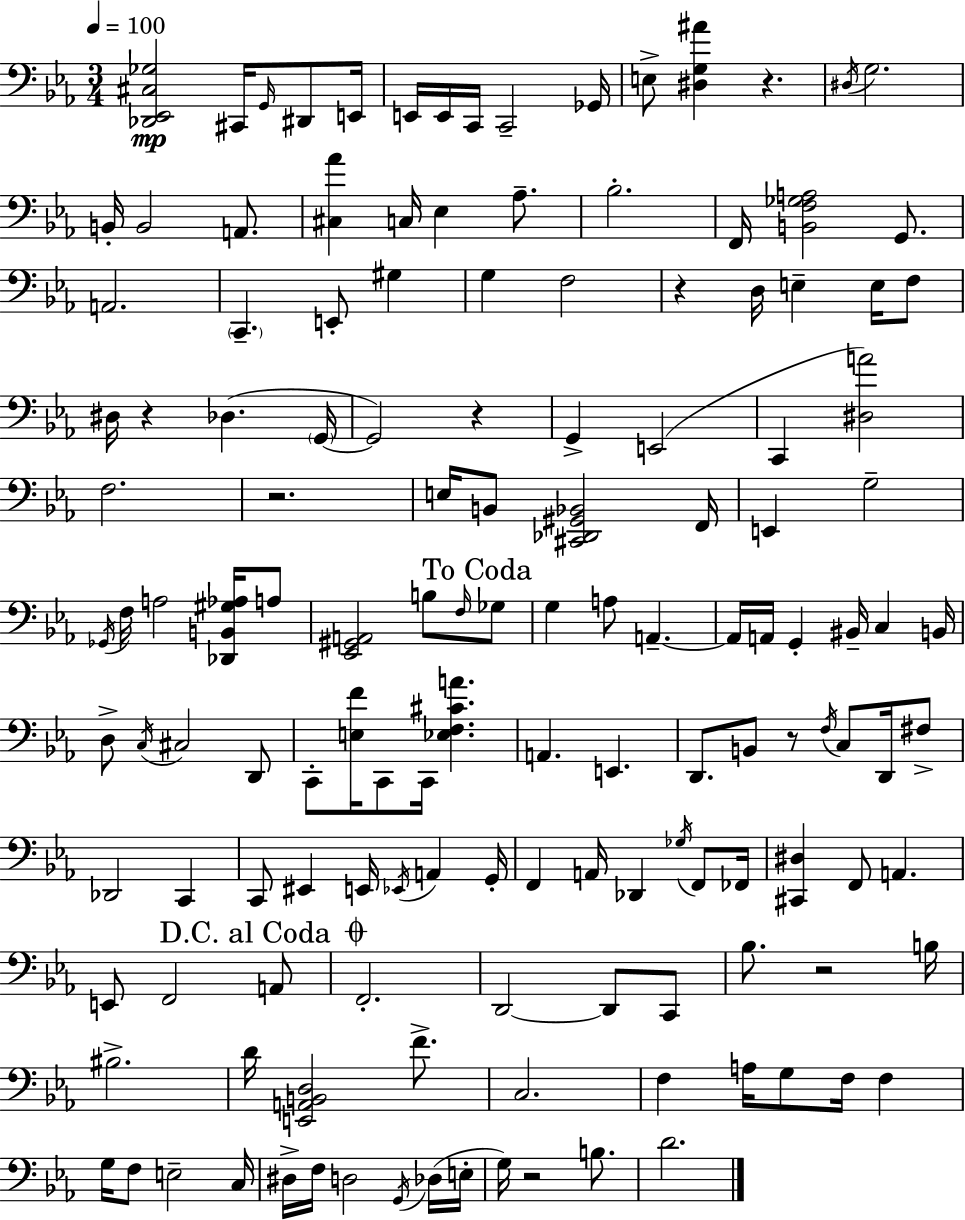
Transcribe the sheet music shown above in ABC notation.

X:1
T:
M:3/4
L:1/8
Q:1/4=100
K:Cm clef=bass
!mp![_D,,E,,^C,_G,]4 ^C,,/2 {=G,,/2} ^D,, =E,,/2 | =E,,/2 =E,,/2 C,,/2 !tenuto!C,,4 _G,,/2 | !accent!=E, [^D,G,^A]2 z3 | {/^D,/2} G,6 |
.=B,,/2 =B,,4 =A,,3/2 | [^C,A]2 =C,/2 E,2 !tenuto!A,3/2 | .B,6 | F,,/2 [=B,,F,_G,=A,]4 =G,,3/2 |
=A,,6 | !tenuto!C,,3 .=E,, ^G,2 | G,2 F,4 | z2 D,/2 !tenuto!=E,2 =E,/2 F, |
^D,/2 z2 (_D,3 G,,/2- | G,,4) z2 | !accent!G,,2 (=E,,4 | C,,2 [^D,=A]4) |
F,6 | z6 | =E,/2 =B,, [^C,,_D,,^G,,_B,,]4 F,,/2 | =E,,2 !tenuto!G,4 |
{/_G,,/2} F,/2 =A,4 [_D,,=B,,^G,_A,]/2 =A, | [E,,^G,,=A,,]4 =B, {F,/2} _G, "^To Coda"| G,2 =A, !tenuto!=A,,3- | =A,,/2 =A,,/2 .G,,2 !tenuto!^B,,/2 C,2 =B,,/2 |
!accent!D, {/C,/2} ^C,4 D,, | .C,, [=E,F]/2 C,, C,,/2 [_E,F,^C=A]3 | =A,,3 =E,,3 | D,,3/2 =B,, z {/F,/2} C, D,,/2 !accent!^F, |
_D,,4 C,,2 | C,, ^E,,2 =E,,/2 {/_E,,/2} =A,,2 .G,,/2 | F,,2 =A,,/2 _D,,2 {/_G,/2} F,, _F,,/2 | [^C,,^D,]2 F,, =A,,3 |
=E,, F,,4 =A,, "^D.C. al Coda"| !coda!.F,,6 | D,,4- D,, C,, | B,3/2 z4 =B,/2 |
!accent!^B,6 | D/2 [=E,,=A,,=B,,D,]4 !accent!F3/2 | C,6 | F,2 =A,/2 G, F,/2 F,2 |
G,/2 F, !tenuto!=E,4 C,/2 | !accent!^D,/2 F,/2 =D,4 {/G,,/2} (_D,/2 .=E,/2 | G,/2) z4 =B,3/2 | D6 |]